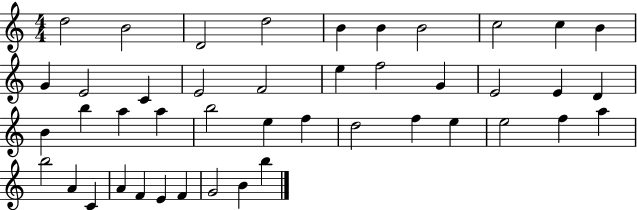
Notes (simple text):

D5/h B4/h D4/h D5/h B4/q B4/q B4/h C5/h C5/q B4/q G4/q E4/h C4/q E4/h F4/h E5/q F5/h G4/q E4/h E4/q D4/q B4/q B5/q A5/q A5/q B5/h E5/q F5/q D5/h F5/q E5/q E5/h F5/q A5/q B5/h A4/q C4/q A4/q F4/q E4/q F4/q G4/h B4/q B5/q